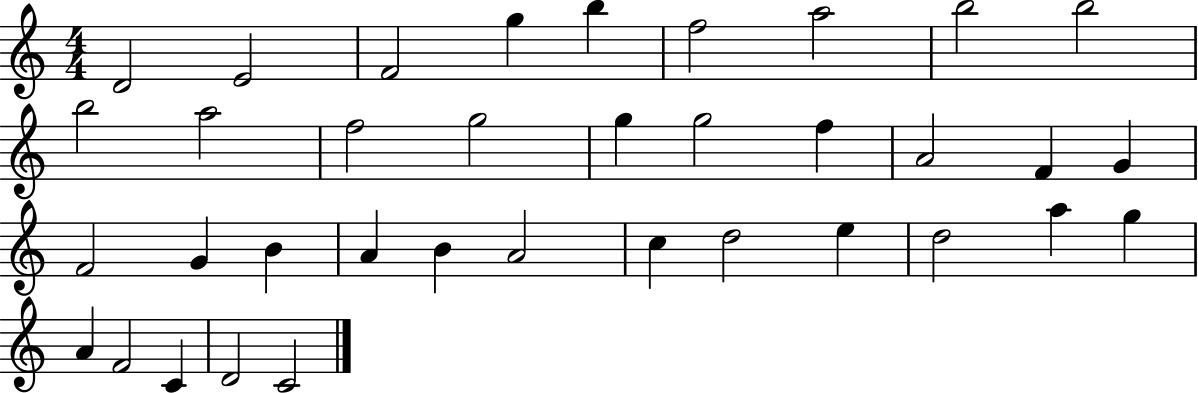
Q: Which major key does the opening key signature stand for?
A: C major